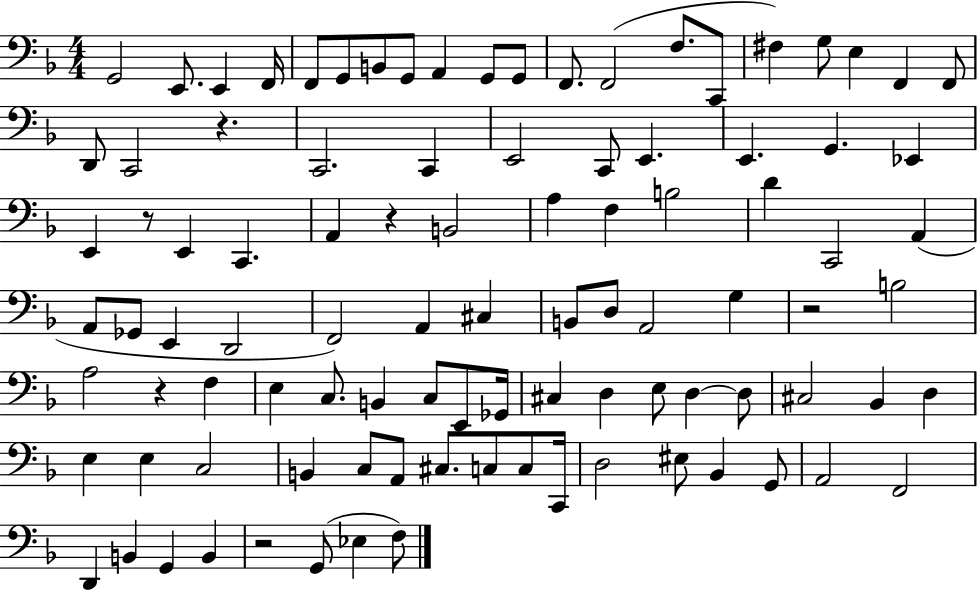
G2/h E2/e. E2/q F2/s F2/e G2/e B2/e G2/e A2/q G2/e G2/e F2/e. F2/h F3/e. C2/e F#3/q G3/e E3/q F2/q F2/e D2/e C2/h R/q. C2/h. C2/q E2/h C2/e E2/q. E2/q. G2/q. Eb2/q E2/q R/e E2/q C2/q. A2/q R/q B2/h A3/q F3/q B3/h D4/q C2/h A2/q A2/e Gb2/e E2/q D2/h F2/h A2/q C#3/q B2/e D3/e A2/h G3/q R/h B3/h A3/h R/q F3/q E3/q C3/e. B2/q C3/e E2/e Gb2/s C#3/q D3/q E3/e D3/q D3/e C#3/h Bb2/q D3/q E3/q E3/q C3/h B2/q C3/e A2/e C#3/e. C3/e C3/e C2/s D3/h E#3/e Bb2/q G2/e A2/h F2/h D2/q B2/q G2/q B2/q R/h G2/e Eb3/q F3/e